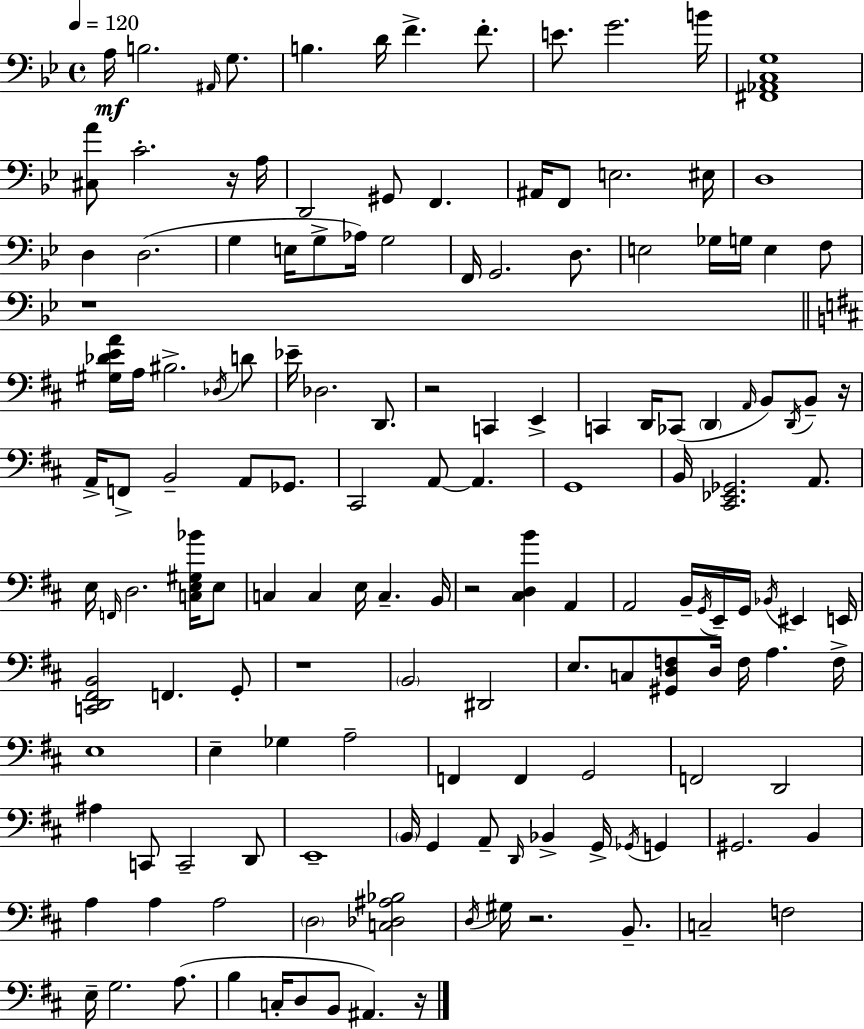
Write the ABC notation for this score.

X:1
T:
M:C
L:1/8
Q:1/4=120
K:Gm clef=bass
!mf!A,/2 =B,6 {^A,,/2} G,3/2 | =B,3 D/2 !accent!F3 .F3/2 | =E3/2 G6 =B/2 | [^F,,_A,,C,G,]8 |
[^C,A] .=C6 z/2 A,/2 | D,,4 ^G,, F,,3 | ^A,,/2 F,, =E,6 ^E,/2 | D,8 |
D,2 (D,6 | G,2 =E,/2 !accent!G, _A,/2) G,4 | F,,/2 G,,6 D,3/2 | =E,4 _G,/2 =G,/2 =E,2 F, |
z8 ||
K:D clef=bass
[^G,_DEA]/2 A,/2 !accent!^B,6 {/_D,/2} =D | !tenuto!_E/2 _D,6 =D,,3/2 | z4 =C,,2 !accent!E,,2 | =C,,2 D,,/2 (_C,, D,,2 {A,,/2} B,,) {/D,,/2} !tenuto!B,, z/2 |
!accent!A,,/2 !accent!=F,, !tenuto!B,,4 A,, _G,,3/2 | C,,4 A,,- A,,3 | G,,8 | B,,/2 [C,,_E,,_G,,]6 A,,3/2 |
E,/2 {=F,,/2} D,6 [=C,E,^G,_B]/2 E, | =C,2 =C,2 E,/2 !tenuto!=C,3 B,,/2 | z4 [C,D,B]2 A,,2 | A,,4 !tenuto!B,,/2 {/G,,/2} !tenuto!E,,/2 G,,/2 {/_B,,/2} ^E,,2 =E,,/2 |
[=C,,D,,F,,B,,]4 =F,,3 .G,, | z8 | B,,4 ^D,,4 | E,3/2 =C, [^G,,D,=F,] D,/2 =F,/2 A,3 !accent!=F,/2 |
E,8 | !tenuto!E,2 _G,2 !tenuto!A,4 | =F,,2 =F,,2 G,,4 | =F,,4 D,,4 |
^A,2 =C,, !tenuto!=C,,4 D,, | !tenuto!E,,8 | B,,/2 G,,2 !tenuto!A,, {D,,/2} !accent!_B,,2 !accent!G,,/2 {/_G,,/2} =G,,2 | ^G,,6 B,,2 |
A,2 A,2 A,4 | D,4 [=C,_D,^A,_B,]4 | {/D,/2} ^G,/2 z6 !tenuto!B,,3/2 | !tenuto!=C,4 =F,4 |
!tenuto!E,/2 G,6 (A,3/2 | B,2 .=C,/2 D, B,, ^A,,3) z/2 |]